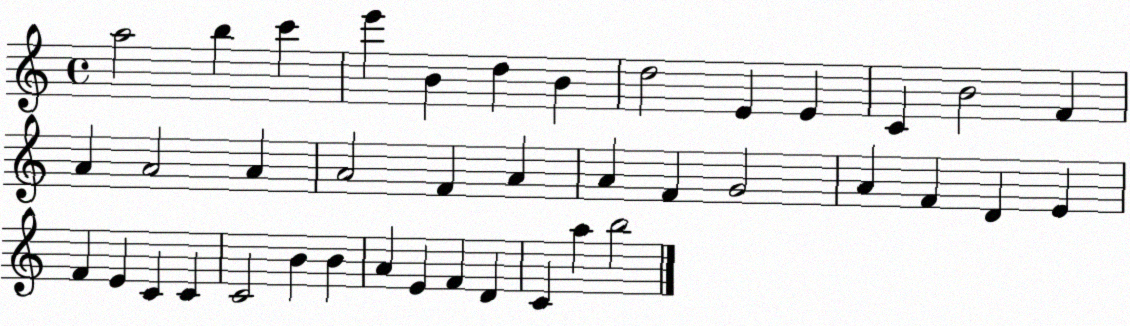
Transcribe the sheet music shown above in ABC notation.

X:1
T:
M:C
L:1/8
K:C
a4 b2 c'2 | e'2 B2 d2 B2 | d4 E2 E2 | C2 B4 F2 |
A2 A4 A2 | A4 F2 A2 | A2 F2 G4 | A2 F2 D2 E2 |
F2 E2 C2 C2 | C4 B2 B2 | A2 E2 F2 D2 | C2 a2 b4 |]